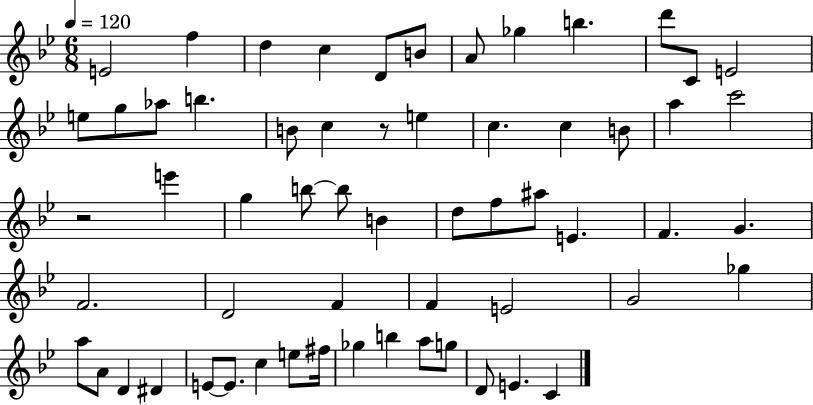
X:1
T:
M:6/8
L:1/8
Q:1/4=120
K:Bb
=E4 f2 | d2 c2 D =B | A _g2 =b3 | d' C =E4 |
=e g _a =b3 | =B c2 z =e2 | c3 c2 =B | a2 c'4 |
z4 =e'2 | g2 =b- =b =B2 | d f ^a =E3 | F3 G3 |
F6 | D4 F2 | F2 =E4 | G4 _g2 |
a A D2 ^D2 | =E- =E3/2 c2 =e ^f/2 | _g2 =b2 a =g | D =E3 C2 |]